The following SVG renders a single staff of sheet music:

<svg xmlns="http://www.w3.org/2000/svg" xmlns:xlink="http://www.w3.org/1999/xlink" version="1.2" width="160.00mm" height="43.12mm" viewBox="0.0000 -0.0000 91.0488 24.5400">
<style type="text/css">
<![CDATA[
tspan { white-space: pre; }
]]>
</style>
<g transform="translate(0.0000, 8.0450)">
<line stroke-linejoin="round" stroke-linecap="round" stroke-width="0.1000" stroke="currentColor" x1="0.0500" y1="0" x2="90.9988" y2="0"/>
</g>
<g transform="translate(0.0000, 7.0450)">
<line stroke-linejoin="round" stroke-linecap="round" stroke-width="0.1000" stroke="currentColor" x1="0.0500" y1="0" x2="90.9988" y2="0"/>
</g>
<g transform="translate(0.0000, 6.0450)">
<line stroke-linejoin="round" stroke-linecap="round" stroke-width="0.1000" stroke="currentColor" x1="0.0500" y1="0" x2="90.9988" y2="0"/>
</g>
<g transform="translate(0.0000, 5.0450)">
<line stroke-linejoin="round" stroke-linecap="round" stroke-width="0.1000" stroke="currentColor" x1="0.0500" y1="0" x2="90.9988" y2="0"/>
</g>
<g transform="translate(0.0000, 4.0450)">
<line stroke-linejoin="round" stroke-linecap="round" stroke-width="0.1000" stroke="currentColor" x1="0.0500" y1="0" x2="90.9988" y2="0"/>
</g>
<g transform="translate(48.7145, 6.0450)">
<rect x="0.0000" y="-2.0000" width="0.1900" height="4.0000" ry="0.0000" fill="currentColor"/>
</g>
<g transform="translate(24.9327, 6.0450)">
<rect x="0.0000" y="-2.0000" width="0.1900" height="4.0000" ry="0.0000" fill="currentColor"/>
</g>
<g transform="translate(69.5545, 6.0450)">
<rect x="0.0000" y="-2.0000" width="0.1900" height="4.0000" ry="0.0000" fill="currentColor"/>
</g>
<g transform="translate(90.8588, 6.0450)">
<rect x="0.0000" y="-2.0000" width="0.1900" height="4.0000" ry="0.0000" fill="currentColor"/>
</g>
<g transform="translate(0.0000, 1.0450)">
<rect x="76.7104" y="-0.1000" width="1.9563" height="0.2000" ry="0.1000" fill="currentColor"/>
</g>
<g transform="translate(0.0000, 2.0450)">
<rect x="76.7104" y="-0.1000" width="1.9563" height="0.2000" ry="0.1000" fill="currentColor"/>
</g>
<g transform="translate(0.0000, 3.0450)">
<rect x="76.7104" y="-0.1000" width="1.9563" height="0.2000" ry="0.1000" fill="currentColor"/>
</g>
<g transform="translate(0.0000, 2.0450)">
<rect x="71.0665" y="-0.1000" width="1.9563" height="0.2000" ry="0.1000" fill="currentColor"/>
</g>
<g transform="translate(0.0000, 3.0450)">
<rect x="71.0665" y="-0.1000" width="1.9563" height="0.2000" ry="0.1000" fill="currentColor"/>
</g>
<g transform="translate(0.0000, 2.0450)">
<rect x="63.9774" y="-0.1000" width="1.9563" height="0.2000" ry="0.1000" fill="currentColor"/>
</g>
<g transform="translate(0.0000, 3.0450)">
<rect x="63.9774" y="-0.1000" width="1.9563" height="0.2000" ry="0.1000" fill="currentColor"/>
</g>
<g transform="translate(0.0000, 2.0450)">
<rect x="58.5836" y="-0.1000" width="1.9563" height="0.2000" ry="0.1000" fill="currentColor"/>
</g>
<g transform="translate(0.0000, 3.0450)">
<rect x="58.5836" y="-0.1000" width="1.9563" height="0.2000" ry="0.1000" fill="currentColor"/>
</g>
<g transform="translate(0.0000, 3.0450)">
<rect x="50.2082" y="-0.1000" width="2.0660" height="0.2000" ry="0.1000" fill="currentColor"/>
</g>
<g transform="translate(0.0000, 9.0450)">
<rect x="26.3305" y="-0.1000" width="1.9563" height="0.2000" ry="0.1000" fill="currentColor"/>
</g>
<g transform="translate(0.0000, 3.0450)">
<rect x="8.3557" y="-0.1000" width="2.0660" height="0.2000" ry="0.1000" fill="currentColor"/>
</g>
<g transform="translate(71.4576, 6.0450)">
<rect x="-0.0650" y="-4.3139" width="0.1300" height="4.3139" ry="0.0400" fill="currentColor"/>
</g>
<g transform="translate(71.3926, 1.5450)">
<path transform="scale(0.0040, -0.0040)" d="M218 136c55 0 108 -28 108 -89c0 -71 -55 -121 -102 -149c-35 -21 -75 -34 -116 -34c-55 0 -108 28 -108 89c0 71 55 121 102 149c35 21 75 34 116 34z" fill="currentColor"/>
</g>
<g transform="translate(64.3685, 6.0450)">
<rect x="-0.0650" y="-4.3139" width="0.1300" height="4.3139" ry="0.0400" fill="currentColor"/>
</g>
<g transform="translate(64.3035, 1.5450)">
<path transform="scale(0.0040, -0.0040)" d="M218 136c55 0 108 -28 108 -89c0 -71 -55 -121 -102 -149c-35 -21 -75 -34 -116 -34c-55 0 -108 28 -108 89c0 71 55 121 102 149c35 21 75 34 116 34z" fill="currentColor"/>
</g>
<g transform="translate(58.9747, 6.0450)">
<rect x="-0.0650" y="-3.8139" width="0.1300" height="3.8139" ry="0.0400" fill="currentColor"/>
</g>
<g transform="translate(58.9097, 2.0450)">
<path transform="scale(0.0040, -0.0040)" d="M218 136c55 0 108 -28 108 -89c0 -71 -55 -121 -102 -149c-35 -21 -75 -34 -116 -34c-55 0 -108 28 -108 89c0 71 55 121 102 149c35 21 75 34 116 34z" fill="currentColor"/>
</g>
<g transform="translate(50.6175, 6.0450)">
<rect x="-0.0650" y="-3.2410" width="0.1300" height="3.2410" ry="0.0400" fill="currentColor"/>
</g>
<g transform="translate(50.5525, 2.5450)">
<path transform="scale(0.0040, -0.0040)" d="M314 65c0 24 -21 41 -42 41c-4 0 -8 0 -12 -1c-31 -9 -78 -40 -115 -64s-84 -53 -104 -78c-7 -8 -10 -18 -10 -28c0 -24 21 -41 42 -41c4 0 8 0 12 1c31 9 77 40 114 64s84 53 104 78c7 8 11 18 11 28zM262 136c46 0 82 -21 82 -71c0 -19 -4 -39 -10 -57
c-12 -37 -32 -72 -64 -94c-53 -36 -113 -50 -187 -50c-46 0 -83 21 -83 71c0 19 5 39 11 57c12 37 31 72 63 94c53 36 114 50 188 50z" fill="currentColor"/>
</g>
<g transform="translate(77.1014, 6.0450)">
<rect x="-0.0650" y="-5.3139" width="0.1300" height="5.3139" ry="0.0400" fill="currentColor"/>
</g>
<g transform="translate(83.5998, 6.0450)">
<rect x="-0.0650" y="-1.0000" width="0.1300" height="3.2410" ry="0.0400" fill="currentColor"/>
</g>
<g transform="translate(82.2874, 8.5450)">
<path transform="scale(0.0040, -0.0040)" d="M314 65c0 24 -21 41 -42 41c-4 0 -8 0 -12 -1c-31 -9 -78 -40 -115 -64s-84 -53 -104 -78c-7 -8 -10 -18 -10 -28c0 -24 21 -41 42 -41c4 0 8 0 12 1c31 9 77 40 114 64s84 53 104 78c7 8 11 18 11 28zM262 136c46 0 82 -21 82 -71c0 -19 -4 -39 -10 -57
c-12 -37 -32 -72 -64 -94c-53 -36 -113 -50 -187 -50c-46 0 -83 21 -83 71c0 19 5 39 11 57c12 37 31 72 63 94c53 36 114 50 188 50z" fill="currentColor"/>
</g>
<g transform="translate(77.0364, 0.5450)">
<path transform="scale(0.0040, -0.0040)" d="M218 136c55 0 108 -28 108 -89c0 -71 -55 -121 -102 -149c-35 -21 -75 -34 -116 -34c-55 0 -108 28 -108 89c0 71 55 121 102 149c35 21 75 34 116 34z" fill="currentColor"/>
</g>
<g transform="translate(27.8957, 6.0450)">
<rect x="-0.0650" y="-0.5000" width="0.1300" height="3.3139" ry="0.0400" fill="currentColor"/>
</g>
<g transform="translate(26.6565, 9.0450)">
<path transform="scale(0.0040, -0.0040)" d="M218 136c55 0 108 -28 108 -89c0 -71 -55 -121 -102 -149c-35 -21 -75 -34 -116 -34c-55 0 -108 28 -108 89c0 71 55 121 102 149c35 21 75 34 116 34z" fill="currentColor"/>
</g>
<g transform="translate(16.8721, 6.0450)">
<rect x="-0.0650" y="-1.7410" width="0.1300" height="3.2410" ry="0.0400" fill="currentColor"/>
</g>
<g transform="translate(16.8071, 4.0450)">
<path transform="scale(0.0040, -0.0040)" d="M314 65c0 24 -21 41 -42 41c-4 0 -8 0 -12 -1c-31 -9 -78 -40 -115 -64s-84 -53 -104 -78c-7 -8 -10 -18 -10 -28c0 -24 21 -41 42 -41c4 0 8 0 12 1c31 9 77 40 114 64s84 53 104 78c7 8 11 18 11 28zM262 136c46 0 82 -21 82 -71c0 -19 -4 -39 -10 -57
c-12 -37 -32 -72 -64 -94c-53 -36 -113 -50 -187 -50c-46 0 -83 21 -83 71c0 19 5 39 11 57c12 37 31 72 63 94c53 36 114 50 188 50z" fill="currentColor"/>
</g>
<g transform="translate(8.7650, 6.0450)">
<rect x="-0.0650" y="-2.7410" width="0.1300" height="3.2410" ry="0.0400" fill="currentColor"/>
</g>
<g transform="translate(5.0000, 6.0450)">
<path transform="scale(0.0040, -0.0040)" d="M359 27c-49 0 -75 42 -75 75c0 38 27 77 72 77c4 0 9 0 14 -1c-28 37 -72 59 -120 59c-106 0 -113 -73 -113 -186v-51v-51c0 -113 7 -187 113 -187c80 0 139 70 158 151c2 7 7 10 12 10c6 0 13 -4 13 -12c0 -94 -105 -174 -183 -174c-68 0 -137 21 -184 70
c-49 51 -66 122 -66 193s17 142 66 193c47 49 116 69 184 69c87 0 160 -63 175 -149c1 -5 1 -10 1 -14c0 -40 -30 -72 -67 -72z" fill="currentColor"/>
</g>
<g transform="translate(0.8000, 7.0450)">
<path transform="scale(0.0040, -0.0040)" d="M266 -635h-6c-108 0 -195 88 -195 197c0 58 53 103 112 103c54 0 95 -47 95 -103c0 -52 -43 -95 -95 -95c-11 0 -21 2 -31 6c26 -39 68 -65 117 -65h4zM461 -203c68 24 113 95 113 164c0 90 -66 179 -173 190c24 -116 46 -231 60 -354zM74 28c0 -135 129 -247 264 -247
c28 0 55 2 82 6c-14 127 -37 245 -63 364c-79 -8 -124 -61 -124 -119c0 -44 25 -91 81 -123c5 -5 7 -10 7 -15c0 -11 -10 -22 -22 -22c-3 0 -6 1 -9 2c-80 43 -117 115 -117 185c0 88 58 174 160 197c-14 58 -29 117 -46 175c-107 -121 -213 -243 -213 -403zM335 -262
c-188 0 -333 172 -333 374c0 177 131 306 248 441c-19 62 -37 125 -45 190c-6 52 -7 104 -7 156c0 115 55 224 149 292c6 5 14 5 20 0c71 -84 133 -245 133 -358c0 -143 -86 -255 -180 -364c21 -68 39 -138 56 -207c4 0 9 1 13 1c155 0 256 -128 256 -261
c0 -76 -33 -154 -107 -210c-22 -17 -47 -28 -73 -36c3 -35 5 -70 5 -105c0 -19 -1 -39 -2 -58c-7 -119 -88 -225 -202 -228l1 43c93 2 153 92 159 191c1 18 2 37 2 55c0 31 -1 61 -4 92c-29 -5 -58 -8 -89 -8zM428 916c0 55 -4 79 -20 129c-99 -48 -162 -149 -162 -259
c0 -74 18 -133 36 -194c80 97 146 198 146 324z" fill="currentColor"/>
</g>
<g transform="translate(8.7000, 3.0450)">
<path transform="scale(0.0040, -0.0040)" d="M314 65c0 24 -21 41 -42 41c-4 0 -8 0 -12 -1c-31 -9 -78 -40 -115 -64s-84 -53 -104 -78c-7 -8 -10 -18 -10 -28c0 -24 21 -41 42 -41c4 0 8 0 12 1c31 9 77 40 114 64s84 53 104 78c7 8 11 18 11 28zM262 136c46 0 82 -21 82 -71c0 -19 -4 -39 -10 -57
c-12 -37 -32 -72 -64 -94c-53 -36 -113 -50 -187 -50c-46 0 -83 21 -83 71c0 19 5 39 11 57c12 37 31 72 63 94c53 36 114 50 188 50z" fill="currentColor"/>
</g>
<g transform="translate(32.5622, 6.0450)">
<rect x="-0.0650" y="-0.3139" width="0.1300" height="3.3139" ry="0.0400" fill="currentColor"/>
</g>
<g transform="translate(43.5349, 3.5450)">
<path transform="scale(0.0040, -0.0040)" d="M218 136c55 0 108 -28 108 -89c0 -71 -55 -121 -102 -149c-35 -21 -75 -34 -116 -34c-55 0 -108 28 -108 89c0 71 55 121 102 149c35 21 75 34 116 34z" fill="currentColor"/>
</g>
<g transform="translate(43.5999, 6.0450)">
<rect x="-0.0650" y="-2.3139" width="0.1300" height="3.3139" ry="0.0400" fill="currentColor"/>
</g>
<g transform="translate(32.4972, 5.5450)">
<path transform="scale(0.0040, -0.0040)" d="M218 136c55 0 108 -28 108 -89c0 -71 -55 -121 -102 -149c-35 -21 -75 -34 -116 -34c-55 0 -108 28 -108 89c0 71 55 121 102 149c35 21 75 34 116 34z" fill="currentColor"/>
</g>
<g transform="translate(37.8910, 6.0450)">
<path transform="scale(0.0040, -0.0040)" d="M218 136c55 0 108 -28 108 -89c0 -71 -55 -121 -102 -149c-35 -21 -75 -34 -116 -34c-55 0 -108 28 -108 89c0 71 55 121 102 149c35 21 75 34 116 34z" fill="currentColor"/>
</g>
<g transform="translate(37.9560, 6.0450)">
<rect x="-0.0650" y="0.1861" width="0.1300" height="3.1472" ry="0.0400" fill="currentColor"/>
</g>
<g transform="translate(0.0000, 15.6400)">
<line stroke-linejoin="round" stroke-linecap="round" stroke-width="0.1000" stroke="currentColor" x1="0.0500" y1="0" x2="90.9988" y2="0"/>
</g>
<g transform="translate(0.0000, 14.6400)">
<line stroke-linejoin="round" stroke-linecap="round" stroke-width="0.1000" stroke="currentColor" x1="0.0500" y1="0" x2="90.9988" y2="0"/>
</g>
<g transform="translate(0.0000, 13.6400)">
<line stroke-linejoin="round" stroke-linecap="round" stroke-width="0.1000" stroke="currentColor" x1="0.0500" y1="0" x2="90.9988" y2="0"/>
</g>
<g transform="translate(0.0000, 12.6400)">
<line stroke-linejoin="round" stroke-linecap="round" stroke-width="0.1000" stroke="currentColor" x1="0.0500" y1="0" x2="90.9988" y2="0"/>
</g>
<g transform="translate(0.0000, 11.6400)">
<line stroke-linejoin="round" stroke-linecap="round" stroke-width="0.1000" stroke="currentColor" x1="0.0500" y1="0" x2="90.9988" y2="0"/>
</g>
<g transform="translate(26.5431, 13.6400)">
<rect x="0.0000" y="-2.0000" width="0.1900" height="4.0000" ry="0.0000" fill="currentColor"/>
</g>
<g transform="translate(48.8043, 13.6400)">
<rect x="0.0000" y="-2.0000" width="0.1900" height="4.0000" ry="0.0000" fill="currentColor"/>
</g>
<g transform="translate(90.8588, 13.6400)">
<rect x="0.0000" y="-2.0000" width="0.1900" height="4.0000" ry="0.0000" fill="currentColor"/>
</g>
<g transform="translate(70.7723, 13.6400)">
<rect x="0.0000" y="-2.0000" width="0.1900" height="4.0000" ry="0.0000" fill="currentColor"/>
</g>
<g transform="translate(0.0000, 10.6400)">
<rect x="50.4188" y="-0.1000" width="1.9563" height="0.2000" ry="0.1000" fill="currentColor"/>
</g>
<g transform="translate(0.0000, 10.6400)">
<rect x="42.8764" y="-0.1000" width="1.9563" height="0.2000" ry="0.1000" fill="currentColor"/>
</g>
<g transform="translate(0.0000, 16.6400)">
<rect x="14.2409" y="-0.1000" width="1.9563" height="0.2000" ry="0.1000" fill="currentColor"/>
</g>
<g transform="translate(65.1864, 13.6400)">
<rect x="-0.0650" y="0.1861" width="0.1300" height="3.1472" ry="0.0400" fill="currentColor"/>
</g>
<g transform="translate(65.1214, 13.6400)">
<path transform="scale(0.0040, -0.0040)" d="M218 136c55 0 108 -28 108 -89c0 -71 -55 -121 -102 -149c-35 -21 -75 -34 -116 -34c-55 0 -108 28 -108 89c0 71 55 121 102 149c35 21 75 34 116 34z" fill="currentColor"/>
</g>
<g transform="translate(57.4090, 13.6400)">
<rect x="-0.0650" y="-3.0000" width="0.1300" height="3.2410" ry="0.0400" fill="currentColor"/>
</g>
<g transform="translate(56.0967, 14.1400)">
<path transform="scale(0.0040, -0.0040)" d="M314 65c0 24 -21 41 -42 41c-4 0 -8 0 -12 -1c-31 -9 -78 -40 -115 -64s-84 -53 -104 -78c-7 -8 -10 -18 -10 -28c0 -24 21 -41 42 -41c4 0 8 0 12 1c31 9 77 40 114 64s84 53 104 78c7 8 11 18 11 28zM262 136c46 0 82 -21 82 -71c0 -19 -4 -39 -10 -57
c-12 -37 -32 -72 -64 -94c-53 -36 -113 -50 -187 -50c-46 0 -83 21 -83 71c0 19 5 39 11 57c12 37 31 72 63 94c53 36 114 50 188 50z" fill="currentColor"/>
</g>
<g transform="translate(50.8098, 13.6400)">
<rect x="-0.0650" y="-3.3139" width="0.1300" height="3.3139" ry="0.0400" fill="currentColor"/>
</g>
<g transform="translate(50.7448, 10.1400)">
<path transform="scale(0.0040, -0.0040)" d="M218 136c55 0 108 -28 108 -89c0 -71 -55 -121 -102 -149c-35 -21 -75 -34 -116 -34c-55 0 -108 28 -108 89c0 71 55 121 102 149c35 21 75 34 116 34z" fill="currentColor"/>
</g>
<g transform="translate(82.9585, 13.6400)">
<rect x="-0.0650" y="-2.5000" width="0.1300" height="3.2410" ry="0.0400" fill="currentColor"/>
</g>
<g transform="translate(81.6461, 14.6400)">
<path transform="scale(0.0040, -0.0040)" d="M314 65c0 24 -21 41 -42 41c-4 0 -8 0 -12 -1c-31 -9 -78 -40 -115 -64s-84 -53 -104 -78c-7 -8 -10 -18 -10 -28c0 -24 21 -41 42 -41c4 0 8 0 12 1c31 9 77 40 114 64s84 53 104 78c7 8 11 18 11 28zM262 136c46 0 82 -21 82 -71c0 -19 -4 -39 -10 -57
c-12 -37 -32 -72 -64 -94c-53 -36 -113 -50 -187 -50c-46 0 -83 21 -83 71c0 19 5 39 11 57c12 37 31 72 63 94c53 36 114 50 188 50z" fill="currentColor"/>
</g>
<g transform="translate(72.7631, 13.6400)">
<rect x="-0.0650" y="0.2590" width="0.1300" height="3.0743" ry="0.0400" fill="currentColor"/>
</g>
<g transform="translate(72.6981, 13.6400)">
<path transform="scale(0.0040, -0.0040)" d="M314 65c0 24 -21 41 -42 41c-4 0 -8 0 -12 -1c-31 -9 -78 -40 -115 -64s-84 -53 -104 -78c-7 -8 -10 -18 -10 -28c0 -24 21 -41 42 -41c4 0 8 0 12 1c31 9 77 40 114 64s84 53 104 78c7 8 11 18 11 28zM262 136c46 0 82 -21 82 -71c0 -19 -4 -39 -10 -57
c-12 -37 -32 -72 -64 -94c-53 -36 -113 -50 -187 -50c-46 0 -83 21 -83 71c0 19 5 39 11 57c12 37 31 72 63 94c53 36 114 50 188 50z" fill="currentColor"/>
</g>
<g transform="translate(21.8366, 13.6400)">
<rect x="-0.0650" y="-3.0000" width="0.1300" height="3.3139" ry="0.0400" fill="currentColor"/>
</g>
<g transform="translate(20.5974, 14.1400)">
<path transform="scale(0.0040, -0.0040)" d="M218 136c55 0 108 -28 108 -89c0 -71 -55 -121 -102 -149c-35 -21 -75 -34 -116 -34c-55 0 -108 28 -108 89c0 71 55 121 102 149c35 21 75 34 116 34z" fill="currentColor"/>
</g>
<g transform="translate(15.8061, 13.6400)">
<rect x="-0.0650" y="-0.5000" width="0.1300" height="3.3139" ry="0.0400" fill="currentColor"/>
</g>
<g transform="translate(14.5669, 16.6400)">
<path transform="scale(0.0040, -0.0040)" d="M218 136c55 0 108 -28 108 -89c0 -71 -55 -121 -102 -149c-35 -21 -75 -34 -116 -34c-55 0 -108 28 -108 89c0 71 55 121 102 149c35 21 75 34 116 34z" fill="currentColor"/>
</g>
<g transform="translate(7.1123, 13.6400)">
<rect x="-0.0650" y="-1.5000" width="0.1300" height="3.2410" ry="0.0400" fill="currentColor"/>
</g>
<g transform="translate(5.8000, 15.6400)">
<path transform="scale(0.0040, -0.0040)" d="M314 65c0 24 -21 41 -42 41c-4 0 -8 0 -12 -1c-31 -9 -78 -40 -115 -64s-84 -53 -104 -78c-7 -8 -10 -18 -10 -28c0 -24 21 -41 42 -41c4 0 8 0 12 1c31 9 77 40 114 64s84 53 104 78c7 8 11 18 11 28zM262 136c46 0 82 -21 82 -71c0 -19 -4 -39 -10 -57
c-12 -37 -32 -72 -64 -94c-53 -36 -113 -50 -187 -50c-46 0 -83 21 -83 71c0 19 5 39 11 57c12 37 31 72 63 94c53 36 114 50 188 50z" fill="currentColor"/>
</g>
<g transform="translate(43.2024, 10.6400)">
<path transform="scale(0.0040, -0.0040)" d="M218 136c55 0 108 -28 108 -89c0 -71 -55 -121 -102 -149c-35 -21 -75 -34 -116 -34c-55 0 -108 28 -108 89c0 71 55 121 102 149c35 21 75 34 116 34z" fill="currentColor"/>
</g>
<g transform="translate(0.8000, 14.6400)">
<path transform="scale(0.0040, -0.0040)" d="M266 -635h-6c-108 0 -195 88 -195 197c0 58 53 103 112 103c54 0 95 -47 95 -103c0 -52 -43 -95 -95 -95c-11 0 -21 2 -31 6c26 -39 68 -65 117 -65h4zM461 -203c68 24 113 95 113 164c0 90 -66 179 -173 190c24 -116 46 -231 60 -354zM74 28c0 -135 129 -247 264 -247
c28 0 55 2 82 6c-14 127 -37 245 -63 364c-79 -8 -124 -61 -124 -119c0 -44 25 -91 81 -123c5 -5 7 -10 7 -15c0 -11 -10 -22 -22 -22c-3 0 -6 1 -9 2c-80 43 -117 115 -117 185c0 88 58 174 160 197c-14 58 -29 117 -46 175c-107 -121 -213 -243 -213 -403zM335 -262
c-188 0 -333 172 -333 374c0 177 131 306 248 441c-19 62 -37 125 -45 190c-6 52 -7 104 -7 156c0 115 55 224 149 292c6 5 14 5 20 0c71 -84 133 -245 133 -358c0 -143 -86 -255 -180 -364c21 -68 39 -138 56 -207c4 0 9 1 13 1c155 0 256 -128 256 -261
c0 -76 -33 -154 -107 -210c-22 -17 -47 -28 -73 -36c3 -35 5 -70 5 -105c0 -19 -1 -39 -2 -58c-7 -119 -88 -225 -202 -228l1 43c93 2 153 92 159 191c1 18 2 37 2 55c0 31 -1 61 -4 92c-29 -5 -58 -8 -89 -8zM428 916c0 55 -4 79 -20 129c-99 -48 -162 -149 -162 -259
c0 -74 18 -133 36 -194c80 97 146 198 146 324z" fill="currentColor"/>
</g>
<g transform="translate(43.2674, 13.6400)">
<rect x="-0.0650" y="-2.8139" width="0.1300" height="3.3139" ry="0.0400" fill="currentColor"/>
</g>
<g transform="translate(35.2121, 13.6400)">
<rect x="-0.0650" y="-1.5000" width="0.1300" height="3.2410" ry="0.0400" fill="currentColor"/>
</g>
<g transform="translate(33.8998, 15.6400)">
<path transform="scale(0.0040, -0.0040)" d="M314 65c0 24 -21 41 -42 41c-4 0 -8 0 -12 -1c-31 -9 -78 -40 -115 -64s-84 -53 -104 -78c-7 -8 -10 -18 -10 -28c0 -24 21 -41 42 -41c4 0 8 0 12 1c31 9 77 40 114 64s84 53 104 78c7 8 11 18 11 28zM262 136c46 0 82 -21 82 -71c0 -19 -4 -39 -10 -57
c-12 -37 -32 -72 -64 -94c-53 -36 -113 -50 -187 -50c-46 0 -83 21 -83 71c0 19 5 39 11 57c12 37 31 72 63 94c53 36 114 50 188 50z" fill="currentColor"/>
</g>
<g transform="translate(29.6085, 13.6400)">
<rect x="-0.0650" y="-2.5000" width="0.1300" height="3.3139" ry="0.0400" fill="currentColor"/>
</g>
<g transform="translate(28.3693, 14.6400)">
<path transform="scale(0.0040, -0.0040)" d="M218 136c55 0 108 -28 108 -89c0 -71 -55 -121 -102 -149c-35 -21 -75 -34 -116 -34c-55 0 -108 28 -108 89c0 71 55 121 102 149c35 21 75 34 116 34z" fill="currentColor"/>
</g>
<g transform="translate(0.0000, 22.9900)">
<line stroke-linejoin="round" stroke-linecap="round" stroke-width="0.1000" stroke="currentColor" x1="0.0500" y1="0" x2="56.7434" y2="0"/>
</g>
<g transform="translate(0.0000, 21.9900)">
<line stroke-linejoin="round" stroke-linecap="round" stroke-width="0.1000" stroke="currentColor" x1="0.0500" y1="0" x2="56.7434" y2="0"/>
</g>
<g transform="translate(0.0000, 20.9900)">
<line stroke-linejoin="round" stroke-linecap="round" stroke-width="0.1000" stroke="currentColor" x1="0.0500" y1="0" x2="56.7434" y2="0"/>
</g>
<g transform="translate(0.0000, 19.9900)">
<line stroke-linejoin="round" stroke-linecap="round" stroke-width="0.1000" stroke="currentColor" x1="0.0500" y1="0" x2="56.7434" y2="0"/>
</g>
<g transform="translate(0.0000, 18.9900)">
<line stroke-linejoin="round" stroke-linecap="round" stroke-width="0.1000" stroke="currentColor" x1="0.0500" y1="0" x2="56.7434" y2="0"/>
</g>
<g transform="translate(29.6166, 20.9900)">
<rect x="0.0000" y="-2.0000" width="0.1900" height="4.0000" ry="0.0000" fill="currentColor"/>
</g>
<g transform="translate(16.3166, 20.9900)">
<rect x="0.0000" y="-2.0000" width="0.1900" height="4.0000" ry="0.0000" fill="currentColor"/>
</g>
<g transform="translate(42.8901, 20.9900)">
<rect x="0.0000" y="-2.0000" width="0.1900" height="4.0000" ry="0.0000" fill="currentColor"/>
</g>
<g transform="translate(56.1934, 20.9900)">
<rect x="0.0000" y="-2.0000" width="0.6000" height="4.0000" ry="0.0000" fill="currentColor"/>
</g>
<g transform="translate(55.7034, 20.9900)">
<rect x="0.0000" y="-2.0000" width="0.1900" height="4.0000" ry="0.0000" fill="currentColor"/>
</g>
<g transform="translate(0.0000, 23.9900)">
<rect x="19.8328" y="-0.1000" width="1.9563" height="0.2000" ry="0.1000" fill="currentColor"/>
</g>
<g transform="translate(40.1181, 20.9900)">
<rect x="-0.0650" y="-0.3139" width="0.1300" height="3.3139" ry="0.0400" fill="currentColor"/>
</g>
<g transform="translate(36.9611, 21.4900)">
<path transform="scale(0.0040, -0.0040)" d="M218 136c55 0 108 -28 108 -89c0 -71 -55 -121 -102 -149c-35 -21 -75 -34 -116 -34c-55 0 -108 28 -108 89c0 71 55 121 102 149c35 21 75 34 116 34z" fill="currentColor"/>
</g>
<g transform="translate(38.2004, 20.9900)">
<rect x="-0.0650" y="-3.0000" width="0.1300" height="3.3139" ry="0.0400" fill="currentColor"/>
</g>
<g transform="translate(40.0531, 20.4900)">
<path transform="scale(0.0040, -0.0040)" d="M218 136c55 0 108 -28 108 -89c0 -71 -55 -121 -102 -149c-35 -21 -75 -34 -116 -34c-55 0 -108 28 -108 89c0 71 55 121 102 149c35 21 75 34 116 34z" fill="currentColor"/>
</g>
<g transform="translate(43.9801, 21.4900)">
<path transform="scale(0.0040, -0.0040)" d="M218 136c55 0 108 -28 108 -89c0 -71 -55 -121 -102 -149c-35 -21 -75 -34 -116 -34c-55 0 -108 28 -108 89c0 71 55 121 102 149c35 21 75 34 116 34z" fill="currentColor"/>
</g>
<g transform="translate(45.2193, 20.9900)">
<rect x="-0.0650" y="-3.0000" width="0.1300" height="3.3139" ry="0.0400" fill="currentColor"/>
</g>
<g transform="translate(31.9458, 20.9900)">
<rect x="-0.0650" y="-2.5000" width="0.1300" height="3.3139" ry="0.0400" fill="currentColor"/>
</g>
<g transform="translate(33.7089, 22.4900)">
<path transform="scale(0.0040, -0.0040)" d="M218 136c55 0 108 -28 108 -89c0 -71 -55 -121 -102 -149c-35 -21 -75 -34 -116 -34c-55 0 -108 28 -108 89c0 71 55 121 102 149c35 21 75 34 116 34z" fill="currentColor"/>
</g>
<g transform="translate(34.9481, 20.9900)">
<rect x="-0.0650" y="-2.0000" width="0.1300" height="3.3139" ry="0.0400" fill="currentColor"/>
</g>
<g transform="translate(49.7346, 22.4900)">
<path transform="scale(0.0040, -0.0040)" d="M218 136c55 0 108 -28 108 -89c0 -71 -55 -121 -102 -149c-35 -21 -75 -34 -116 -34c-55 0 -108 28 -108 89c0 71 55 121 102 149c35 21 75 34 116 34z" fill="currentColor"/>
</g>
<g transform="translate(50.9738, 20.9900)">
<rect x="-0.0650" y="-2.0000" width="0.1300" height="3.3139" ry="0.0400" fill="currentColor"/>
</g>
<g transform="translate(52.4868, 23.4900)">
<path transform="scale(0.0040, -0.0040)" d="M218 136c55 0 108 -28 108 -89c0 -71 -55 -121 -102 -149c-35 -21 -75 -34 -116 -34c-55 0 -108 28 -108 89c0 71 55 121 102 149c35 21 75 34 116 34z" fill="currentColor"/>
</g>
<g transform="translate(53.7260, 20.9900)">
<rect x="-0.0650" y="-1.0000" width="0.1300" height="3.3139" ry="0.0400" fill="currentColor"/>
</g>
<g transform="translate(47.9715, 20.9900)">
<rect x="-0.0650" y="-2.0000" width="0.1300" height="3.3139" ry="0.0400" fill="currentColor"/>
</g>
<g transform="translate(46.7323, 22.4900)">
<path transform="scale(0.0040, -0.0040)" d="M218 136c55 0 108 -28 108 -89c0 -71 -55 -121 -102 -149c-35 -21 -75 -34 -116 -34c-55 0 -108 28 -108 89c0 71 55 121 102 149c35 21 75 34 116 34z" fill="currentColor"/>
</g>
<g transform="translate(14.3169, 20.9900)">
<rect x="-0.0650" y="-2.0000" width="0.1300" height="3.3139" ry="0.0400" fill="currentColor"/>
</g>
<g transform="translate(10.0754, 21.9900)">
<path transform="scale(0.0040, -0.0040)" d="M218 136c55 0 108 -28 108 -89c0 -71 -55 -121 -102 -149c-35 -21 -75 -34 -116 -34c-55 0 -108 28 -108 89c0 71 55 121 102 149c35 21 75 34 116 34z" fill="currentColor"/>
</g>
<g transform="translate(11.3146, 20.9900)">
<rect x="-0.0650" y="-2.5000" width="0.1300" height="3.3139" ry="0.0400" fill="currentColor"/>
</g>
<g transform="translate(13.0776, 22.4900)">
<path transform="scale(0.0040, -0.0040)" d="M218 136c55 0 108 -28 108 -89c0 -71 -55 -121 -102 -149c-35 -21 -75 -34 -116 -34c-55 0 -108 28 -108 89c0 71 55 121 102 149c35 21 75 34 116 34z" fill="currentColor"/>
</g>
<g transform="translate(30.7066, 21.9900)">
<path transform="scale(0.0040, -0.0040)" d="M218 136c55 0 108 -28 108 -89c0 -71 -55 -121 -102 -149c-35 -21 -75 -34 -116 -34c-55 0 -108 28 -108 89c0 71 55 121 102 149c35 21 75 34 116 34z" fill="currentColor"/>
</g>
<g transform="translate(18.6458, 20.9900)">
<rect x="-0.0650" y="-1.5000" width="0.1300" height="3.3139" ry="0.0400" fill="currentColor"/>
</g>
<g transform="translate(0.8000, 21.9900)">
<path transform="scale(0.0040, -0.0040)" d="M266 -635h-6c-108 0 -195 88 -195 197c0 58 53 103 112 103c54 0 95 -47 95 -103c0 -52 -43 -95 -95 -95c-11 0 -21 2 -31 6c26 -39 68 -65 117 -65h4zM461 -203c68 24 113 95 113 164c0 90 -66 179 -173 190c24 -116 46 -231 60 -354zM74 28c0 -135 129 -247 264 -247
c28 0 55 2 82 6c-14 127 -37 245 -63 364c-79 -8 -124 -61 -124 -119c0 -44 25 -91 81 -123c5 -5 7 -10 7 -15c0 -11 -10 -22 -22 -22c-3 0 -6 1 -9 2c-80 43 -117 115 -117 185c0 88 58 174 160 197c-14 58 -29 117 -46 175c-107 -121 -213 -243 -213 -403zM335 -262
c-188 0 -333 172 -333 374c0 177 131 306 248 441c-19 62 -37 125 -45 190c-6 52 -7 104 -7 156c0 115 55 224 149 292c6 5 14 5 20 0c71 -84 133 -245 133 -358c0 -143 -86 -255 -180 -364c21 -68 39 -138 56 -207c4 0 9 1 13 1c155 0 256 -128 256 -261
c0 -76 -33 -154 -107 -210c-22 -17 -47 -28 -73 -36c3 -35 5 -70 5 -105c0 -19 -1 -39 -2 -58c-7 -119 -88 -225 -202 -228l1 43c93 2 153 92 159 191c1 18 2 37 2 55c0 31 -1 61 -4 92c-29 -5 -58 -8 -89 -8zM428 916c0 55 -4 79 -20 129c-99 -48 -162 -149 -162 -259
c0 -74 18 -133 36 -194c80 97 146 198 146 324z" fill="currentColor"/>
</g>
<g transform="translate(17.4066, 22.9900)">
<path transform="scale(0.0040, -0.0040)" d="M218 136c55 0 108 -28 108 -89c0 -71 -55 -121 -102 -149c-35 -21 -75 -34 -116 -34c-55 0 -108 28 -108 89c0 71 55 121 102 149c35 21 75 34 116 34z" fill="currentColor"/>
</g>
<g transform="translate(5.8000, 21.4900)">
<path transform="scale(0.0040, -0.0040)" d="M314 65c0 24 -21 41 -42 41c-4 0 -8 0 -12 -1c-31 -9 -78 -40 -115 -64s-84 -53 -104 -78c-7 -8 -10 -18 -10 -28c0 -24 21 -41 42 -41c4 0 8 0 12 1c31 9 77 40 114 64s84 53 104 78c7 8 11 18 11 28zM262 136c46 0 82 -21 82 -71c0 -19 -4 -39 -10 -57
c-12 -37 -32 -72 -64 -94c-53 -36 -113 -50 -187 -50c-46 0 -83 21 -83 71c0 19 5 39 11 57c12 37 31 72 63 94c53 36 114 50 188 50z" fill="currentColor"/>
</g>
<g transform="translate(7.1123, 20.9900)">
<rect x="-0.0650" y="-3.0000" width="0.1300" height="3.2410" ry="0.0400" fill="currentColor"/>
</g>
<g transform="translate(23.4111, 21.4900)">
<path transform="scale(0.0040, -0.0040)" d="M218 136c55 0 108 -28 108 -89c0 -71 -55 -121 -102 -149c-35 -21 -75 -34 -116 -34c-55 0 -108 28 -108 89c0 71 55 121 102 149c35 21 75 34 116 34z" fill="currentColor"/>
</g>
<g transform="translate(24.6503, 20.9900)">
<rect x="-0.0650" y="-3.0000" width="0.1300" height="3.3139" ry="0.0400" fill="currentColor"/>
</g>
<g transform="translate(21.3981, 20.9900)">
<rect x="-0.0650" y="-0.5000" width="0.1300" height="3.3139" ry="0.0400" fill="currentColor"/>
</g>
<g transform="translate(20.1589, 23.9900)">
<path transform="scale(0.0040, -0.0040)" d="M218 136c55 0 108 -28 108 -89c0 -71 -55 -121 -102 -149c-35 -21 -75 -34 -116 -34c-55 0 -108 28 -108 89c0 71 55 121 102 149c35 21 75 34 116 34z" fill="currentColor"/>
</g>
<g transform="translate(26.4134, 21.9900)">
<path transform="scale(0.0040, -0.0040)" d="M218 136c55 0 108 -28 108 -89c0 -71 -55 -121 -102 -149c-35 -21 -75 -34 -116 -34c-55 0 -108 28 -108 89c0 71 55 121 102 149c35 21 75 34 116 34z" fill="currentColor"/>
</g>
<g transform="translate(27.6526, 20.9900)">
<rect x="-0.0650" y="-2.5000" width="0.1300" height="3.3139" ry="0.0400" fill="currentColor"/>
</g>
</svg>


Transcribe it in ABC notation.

X:1
T:
M:C
L:1/8
K:C
a4 f4 | C2 c2 B2 g2 | b4 c'2 d'2 | d'2 f'2 D4 |
E4 C2 A2 | G2 E4 a2 | b2 A4 B2 | B4 G4 |
A4 G2 F2 | E2 C2 A2 G2 | G2 F2 A2 c2 | A2 F2 F2 D2 |]